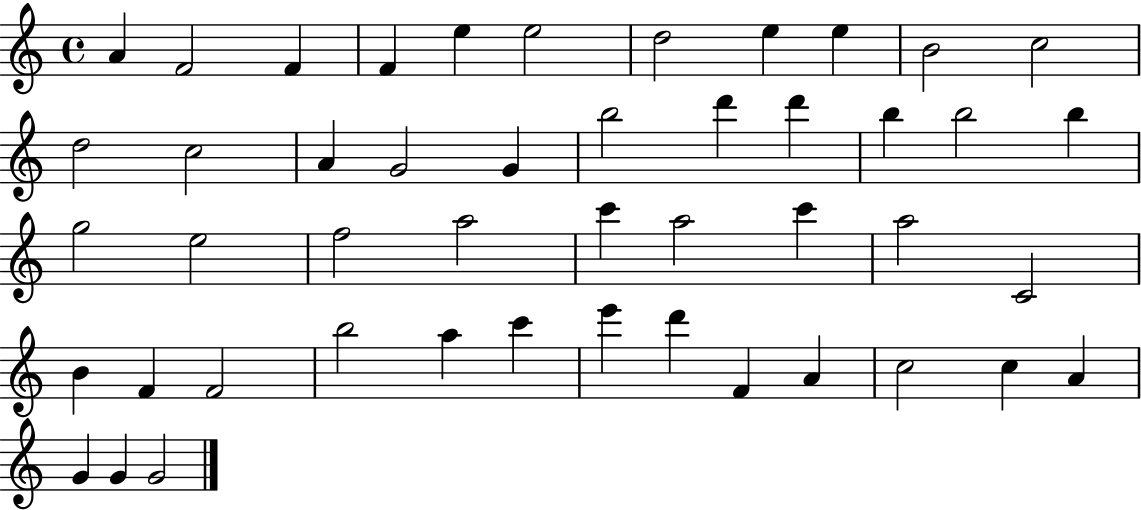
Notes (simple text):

A4/q F4/h F4/q F4/q E5/q E5/h D5/h E5/q E5/q B4/h C5/h D5/h C5/h A4/q G4/h G4/q B5/h D6/q D6/q B5/q B5/h B5/q G5/h E5/h F5/h A5/h C6/q A5/h C6/q A5/h C4/h B4/q F4/q F4/h B5/h A5/q C6/q E6/q D6/q F4/q A4/q C5/h C5/q A4/q G4/q G4/q G4/h